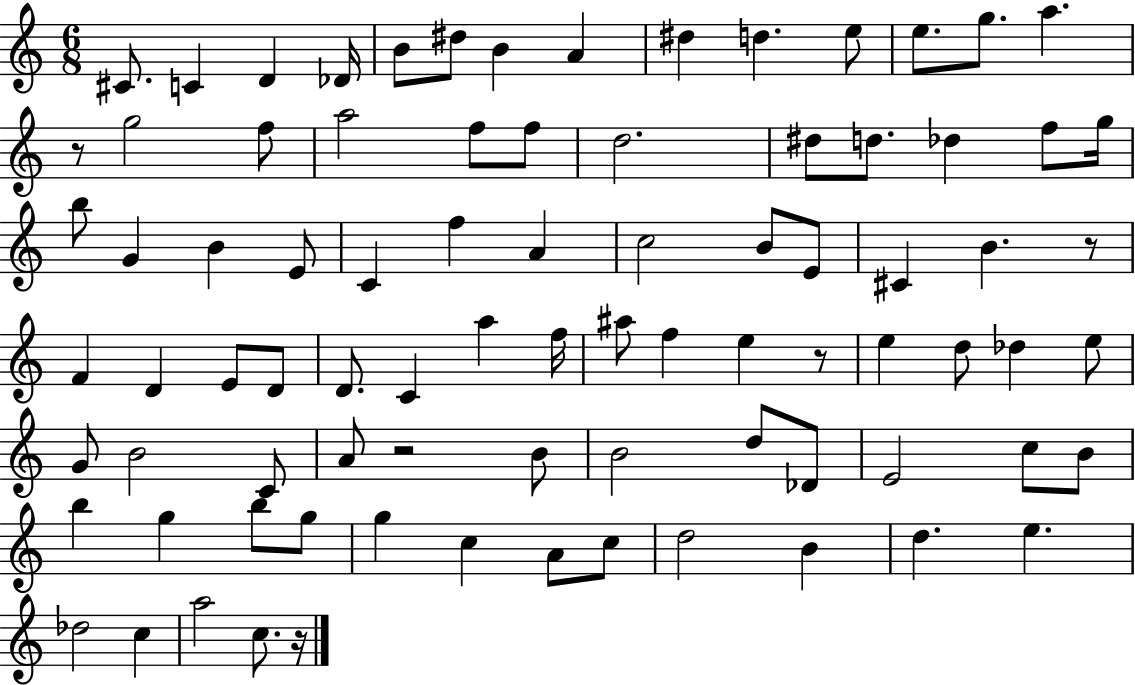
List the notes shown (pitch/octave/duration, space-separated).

C#4/e. C4/q D4/q Db4/s B4/e D#5/e B4/q A4/q D#5/q D5/q. E5/e E5/e. G5/e. A5/q. R/e G5/h F5/e A5/h F5/e F5/e D5/h. D#5/e D5/e. Db5/q F5/e G5/s B5/e G4/q B4/q E4/e C4/q F5/q A4/q C5/h B4/e E4/e C#4/q B4/q. R/e F4/q D4/q E4/e D4/e D4/e. C4/q A5/q F5/s A#5/e F5/q E5/q R/e E5/q D5/e Db5/q E5/e G4/e B4/h C4/e A4/e R/h B4/e B4/h D5/e Db4/e E4/h C5/e B4/e B5/q G5/q B5/e G5/e G5/q C5/q A4/e C5/e D5/h B4/q D5/q. E5/q. Db5/h C5/q A5/h C5/e. R/s